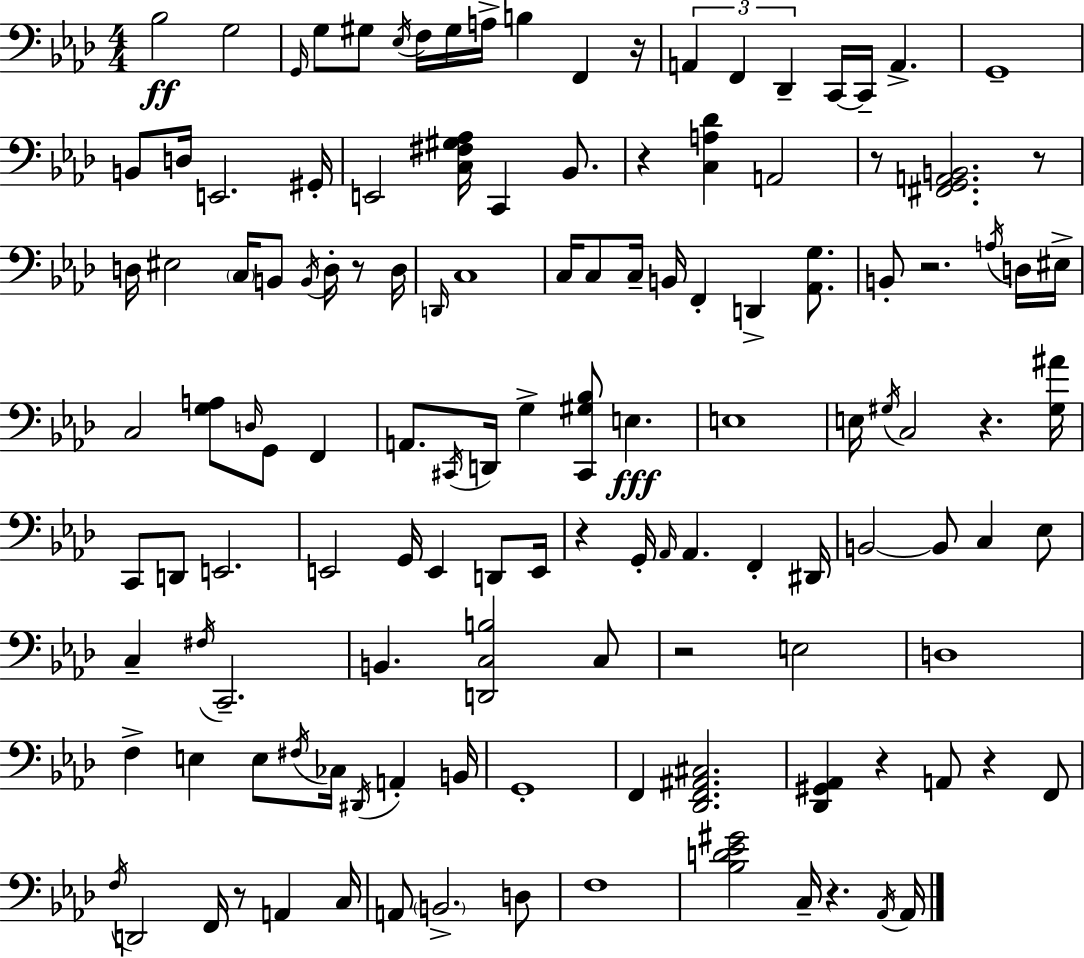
{
  \clef bass
  \numericTimeSignature
  \time 4/4
  \key f \minor
  bes2\ff g2 | \grace { g,16 } g8 gis8 \acciaccatura { ees16 } f16 gis16 a16-> b4 f,4 r16 | \tuplet 3/2 { a,4 f,4 des,4-- } c,16~ c,16-- a,4.-> | g,1-- | \break b,8 d16 e,2. gis,16-. | e,2 <c fis gis aes>16 c,4 bes,8. | r4 <c a des'>4 a,2 | r8 <fis, g, a, b,>2. r8 | \break d16 eis2 \parenthesize c16 b,8 \acciaccatura { b,16 } d16-. r8 d16 | \grace { d,16 } c1 | c16 c8 c16-- b,16 f,4-. d,4-> <aes, g>8. | b,8-. r2. \acciaccatura { a16 } d16 eis16-> | \break c2 <g a>8 \grace { d16 } g,8 f,4 | a,8. \acciaccatura { cis,16 } d,16 g4-> <cis, gis bes>8 e4.\fff | e1 | e16 \acciaccatura { gis16 } c2 r4. <gis ais'>16 | \break c,8 d,8 e,2. | e,2 g,16 e,4 d,8 e,16 | r4 g,16-. \grace { aes,16 } aes,4. f,4-. dis,16 | b,2~ b,8 c4 ees8 | \break c4-- \acciaccatura { fis16 } c,2.-- | b,4. <d, c b>2 c8 | r2 e2 | d1 | \break f4-> e4 e8 \acciaccatura { fis16 } ces16 \acciaccatura { dis,16 } a,4-. b,16 | g,1-. | f,4 <des, f, ais, cis>2. | <des, gis, aes,>4 r4 a,8 r4 f,8 | \break \acciaccatura { f16 } d,2 f,16 r8 a,4 c16 | a,8 \parenthesize b,2.-> d8 | f1 | <bes d' ees' gis'>2 c16-- r4. \acciaccatura { aes,16 } aes,16 | \break \bar "|."
}